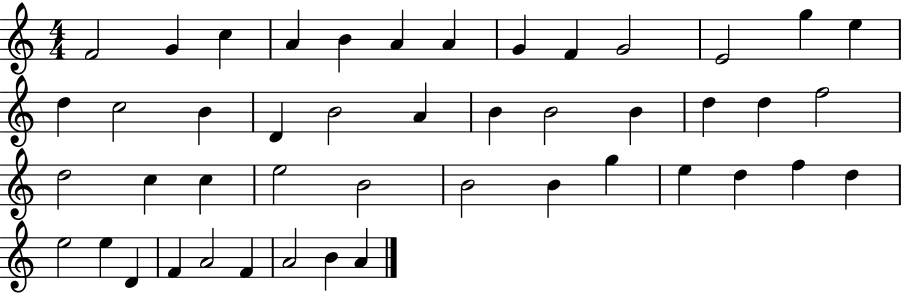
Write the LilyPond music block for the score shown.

{
  \clef treble
  \numericTimeSignature
  \time 4/4
  \key c \major
  f'2 g'4 c''4 | a'4 b'4 a'4 a'4 | g'4 f'4 g'2 | e'2 g''4 e''4 | \break d''4 c''2 b'4 | d'4 b'2 a'4 | b'4 b'2 b'4 | d''4 d''4 f''2 | \break d''2 c''4 c''4 | e''2 b'2 | b'2 b'4 g''4 | e''4 d''4 f''4 d''4 | \break e''2 e''4 d'4 | f'4 a'2 f'4 | a'2 b'4 a'4 | \bar "|."
}